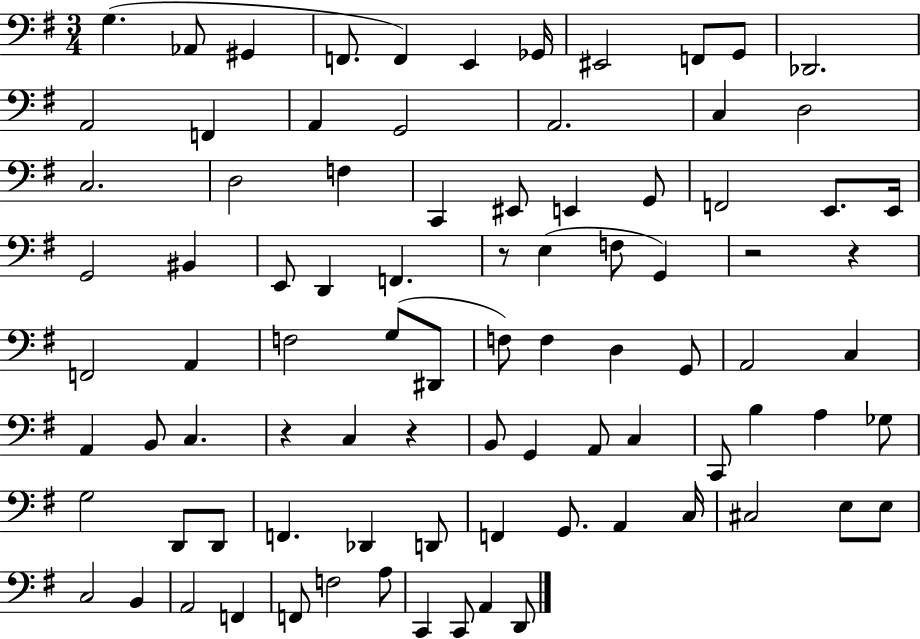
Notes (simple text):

G3/q. Ab2/e G#2/q F2/e. F2/q E2/q Gb2/s E#2/h F2/e G2/e Db2/h. A2/h F2/q A2/q G2/h A2/h. C3/q D3/h C3/h. D3/h F3/q C2/q E#2/e E2/q G2/e F2/h E2/e. E2/s G2/h B#2/q E2/e D2/q F2/q. R/e E3/q F3/e G2/q R/h R/q F2/h A2/q F3/h G3/e D#2/e F3/e F3/q D3/q G2/e A2/h C3/q A2/q B2/e C3/q. R/q C3/q R/q B2/e G2/q A2/e C3/q C2/e B3/q A3/q Gb3/e G3/h D2/e D2/e F2/q. Db2/q D2/e F2/q G2/e. A2/q C3/s C#3/h E3/e E3/e C3/h B2/q A2/h F2/q F2/e F3/h A3/e C2/q C2/e A2/q D2/e